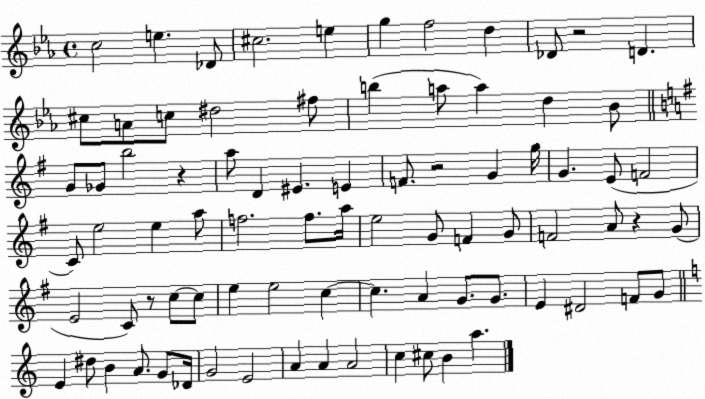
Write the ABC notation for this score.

X:1
T:
M:C
L:1/8
K:Eb
c4 =e3 _D | ^c6 =e2 | g2 f4 d2 | _D z4 =D3 |
^c =A =c ^d4 ^f | (=b2 =a =a2) d2 _B ||
K:Em
G _G b4 z2 | a D2 ^E3 =E2 | =F3/2 z4 G2 g/2 | G3 (E =F4 |
C) e4 e2 a | =f6 =f3/2 a/2 | e4 G =F2 G | =F4 A z2 (G |
E4 C) z c- c | e2 e4 c2- | c3 A2 G3/2 G3/2 | E2 ^D4 =F G ||
K:Am
E2 ^d B2 A3/2 G _D/2 | G4 E4 | A2 A2 A4 | c2 ^c B2 a3 |]